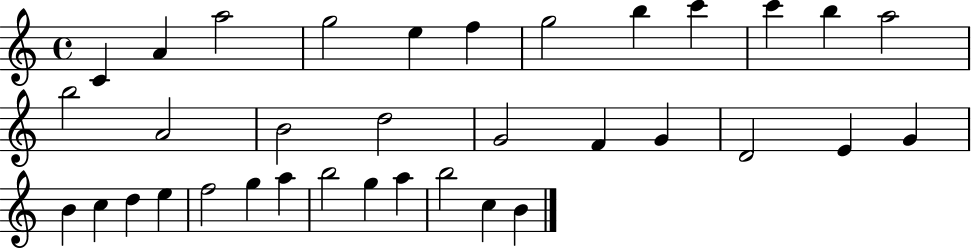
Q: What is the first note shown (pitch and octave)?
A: C4